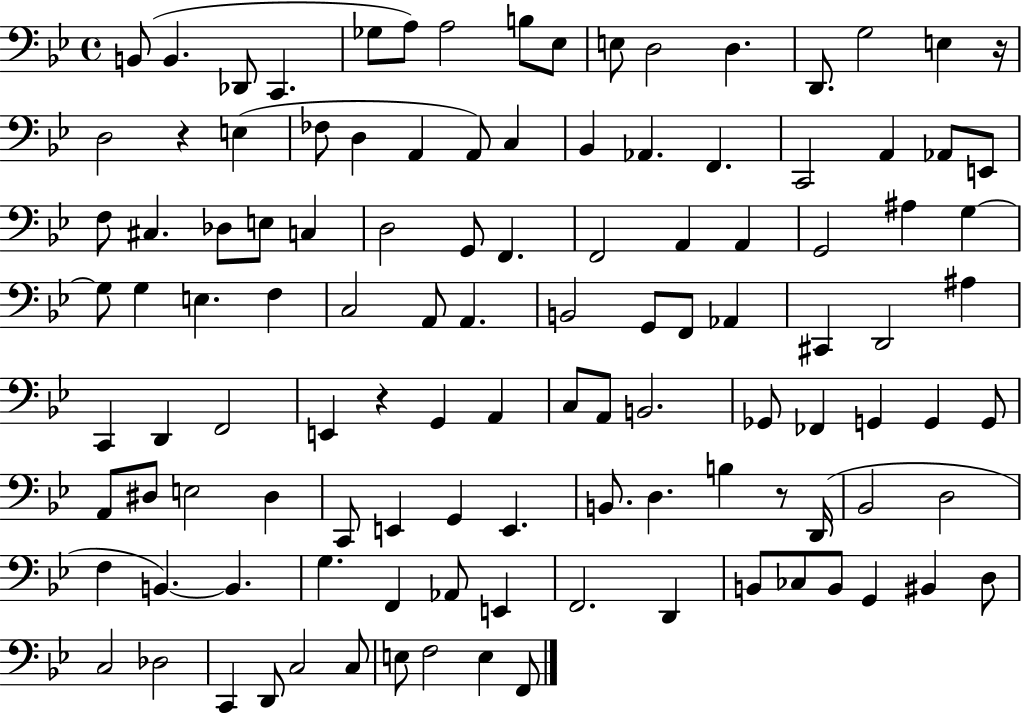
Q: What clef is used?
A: bass